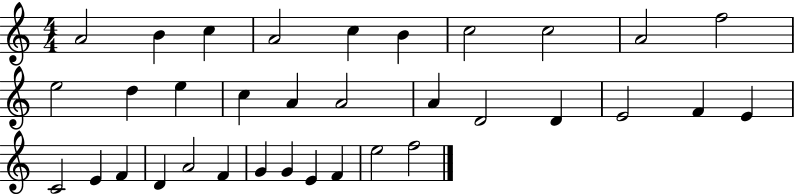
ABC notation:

X:1
T:
M:4/4
L:1/8
K:C
A4 B2 c2 | A4 c2 B2 | c4 c4 | A4 f4 |
e4 d2 e2 | c2 A2 A4 | A2 D4 D2 | E4 F2 E2 |
C4 E2 F2 | D2 A4 F2 | G2 G2 E2 F2 | e4 f4 |]